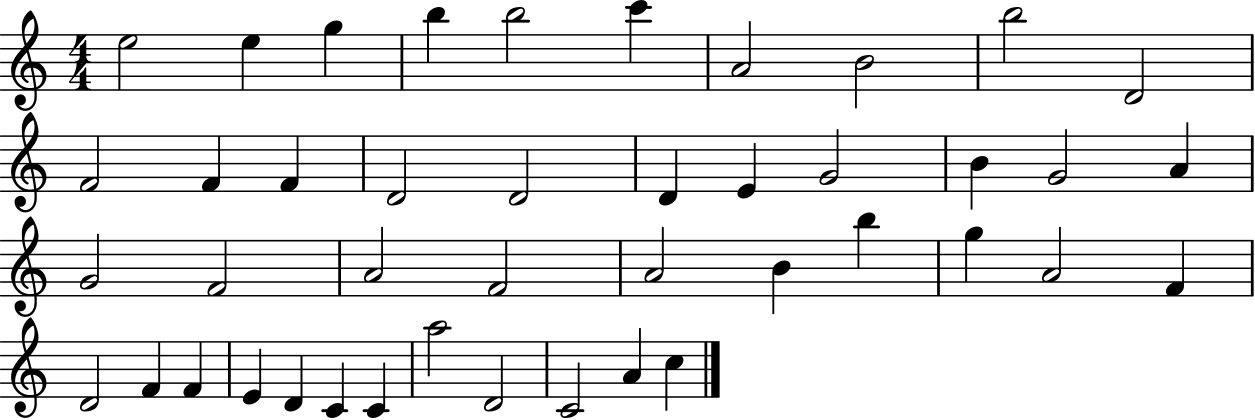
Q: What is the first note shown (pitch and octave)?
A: E5